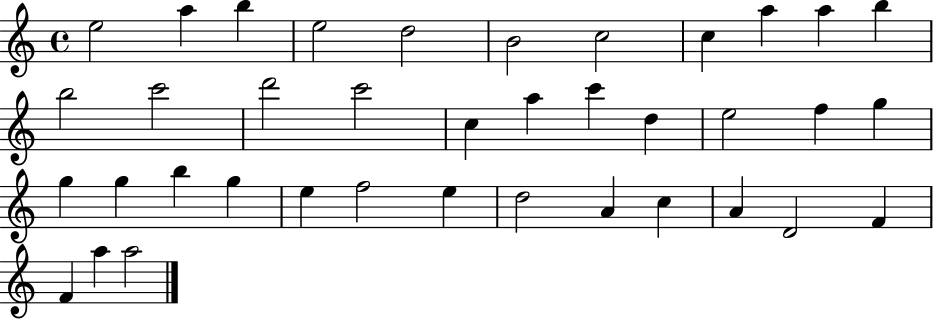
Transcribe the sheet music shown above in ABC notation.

X:1
T:
M:C
L:1/8
K:C
e4 a2 b2 | e4 d4 | B4 c4 | c2 a2 a2 b2 |
b4 c'4 | d'4 c'4 | c2 a2 c'2 d2 | e4 f2 g2 |
g2 g2 b2 g2 | e2 f4 e2 | d4 A2 c2 | A2 D4 F2 |
F2 a2 a4 |]